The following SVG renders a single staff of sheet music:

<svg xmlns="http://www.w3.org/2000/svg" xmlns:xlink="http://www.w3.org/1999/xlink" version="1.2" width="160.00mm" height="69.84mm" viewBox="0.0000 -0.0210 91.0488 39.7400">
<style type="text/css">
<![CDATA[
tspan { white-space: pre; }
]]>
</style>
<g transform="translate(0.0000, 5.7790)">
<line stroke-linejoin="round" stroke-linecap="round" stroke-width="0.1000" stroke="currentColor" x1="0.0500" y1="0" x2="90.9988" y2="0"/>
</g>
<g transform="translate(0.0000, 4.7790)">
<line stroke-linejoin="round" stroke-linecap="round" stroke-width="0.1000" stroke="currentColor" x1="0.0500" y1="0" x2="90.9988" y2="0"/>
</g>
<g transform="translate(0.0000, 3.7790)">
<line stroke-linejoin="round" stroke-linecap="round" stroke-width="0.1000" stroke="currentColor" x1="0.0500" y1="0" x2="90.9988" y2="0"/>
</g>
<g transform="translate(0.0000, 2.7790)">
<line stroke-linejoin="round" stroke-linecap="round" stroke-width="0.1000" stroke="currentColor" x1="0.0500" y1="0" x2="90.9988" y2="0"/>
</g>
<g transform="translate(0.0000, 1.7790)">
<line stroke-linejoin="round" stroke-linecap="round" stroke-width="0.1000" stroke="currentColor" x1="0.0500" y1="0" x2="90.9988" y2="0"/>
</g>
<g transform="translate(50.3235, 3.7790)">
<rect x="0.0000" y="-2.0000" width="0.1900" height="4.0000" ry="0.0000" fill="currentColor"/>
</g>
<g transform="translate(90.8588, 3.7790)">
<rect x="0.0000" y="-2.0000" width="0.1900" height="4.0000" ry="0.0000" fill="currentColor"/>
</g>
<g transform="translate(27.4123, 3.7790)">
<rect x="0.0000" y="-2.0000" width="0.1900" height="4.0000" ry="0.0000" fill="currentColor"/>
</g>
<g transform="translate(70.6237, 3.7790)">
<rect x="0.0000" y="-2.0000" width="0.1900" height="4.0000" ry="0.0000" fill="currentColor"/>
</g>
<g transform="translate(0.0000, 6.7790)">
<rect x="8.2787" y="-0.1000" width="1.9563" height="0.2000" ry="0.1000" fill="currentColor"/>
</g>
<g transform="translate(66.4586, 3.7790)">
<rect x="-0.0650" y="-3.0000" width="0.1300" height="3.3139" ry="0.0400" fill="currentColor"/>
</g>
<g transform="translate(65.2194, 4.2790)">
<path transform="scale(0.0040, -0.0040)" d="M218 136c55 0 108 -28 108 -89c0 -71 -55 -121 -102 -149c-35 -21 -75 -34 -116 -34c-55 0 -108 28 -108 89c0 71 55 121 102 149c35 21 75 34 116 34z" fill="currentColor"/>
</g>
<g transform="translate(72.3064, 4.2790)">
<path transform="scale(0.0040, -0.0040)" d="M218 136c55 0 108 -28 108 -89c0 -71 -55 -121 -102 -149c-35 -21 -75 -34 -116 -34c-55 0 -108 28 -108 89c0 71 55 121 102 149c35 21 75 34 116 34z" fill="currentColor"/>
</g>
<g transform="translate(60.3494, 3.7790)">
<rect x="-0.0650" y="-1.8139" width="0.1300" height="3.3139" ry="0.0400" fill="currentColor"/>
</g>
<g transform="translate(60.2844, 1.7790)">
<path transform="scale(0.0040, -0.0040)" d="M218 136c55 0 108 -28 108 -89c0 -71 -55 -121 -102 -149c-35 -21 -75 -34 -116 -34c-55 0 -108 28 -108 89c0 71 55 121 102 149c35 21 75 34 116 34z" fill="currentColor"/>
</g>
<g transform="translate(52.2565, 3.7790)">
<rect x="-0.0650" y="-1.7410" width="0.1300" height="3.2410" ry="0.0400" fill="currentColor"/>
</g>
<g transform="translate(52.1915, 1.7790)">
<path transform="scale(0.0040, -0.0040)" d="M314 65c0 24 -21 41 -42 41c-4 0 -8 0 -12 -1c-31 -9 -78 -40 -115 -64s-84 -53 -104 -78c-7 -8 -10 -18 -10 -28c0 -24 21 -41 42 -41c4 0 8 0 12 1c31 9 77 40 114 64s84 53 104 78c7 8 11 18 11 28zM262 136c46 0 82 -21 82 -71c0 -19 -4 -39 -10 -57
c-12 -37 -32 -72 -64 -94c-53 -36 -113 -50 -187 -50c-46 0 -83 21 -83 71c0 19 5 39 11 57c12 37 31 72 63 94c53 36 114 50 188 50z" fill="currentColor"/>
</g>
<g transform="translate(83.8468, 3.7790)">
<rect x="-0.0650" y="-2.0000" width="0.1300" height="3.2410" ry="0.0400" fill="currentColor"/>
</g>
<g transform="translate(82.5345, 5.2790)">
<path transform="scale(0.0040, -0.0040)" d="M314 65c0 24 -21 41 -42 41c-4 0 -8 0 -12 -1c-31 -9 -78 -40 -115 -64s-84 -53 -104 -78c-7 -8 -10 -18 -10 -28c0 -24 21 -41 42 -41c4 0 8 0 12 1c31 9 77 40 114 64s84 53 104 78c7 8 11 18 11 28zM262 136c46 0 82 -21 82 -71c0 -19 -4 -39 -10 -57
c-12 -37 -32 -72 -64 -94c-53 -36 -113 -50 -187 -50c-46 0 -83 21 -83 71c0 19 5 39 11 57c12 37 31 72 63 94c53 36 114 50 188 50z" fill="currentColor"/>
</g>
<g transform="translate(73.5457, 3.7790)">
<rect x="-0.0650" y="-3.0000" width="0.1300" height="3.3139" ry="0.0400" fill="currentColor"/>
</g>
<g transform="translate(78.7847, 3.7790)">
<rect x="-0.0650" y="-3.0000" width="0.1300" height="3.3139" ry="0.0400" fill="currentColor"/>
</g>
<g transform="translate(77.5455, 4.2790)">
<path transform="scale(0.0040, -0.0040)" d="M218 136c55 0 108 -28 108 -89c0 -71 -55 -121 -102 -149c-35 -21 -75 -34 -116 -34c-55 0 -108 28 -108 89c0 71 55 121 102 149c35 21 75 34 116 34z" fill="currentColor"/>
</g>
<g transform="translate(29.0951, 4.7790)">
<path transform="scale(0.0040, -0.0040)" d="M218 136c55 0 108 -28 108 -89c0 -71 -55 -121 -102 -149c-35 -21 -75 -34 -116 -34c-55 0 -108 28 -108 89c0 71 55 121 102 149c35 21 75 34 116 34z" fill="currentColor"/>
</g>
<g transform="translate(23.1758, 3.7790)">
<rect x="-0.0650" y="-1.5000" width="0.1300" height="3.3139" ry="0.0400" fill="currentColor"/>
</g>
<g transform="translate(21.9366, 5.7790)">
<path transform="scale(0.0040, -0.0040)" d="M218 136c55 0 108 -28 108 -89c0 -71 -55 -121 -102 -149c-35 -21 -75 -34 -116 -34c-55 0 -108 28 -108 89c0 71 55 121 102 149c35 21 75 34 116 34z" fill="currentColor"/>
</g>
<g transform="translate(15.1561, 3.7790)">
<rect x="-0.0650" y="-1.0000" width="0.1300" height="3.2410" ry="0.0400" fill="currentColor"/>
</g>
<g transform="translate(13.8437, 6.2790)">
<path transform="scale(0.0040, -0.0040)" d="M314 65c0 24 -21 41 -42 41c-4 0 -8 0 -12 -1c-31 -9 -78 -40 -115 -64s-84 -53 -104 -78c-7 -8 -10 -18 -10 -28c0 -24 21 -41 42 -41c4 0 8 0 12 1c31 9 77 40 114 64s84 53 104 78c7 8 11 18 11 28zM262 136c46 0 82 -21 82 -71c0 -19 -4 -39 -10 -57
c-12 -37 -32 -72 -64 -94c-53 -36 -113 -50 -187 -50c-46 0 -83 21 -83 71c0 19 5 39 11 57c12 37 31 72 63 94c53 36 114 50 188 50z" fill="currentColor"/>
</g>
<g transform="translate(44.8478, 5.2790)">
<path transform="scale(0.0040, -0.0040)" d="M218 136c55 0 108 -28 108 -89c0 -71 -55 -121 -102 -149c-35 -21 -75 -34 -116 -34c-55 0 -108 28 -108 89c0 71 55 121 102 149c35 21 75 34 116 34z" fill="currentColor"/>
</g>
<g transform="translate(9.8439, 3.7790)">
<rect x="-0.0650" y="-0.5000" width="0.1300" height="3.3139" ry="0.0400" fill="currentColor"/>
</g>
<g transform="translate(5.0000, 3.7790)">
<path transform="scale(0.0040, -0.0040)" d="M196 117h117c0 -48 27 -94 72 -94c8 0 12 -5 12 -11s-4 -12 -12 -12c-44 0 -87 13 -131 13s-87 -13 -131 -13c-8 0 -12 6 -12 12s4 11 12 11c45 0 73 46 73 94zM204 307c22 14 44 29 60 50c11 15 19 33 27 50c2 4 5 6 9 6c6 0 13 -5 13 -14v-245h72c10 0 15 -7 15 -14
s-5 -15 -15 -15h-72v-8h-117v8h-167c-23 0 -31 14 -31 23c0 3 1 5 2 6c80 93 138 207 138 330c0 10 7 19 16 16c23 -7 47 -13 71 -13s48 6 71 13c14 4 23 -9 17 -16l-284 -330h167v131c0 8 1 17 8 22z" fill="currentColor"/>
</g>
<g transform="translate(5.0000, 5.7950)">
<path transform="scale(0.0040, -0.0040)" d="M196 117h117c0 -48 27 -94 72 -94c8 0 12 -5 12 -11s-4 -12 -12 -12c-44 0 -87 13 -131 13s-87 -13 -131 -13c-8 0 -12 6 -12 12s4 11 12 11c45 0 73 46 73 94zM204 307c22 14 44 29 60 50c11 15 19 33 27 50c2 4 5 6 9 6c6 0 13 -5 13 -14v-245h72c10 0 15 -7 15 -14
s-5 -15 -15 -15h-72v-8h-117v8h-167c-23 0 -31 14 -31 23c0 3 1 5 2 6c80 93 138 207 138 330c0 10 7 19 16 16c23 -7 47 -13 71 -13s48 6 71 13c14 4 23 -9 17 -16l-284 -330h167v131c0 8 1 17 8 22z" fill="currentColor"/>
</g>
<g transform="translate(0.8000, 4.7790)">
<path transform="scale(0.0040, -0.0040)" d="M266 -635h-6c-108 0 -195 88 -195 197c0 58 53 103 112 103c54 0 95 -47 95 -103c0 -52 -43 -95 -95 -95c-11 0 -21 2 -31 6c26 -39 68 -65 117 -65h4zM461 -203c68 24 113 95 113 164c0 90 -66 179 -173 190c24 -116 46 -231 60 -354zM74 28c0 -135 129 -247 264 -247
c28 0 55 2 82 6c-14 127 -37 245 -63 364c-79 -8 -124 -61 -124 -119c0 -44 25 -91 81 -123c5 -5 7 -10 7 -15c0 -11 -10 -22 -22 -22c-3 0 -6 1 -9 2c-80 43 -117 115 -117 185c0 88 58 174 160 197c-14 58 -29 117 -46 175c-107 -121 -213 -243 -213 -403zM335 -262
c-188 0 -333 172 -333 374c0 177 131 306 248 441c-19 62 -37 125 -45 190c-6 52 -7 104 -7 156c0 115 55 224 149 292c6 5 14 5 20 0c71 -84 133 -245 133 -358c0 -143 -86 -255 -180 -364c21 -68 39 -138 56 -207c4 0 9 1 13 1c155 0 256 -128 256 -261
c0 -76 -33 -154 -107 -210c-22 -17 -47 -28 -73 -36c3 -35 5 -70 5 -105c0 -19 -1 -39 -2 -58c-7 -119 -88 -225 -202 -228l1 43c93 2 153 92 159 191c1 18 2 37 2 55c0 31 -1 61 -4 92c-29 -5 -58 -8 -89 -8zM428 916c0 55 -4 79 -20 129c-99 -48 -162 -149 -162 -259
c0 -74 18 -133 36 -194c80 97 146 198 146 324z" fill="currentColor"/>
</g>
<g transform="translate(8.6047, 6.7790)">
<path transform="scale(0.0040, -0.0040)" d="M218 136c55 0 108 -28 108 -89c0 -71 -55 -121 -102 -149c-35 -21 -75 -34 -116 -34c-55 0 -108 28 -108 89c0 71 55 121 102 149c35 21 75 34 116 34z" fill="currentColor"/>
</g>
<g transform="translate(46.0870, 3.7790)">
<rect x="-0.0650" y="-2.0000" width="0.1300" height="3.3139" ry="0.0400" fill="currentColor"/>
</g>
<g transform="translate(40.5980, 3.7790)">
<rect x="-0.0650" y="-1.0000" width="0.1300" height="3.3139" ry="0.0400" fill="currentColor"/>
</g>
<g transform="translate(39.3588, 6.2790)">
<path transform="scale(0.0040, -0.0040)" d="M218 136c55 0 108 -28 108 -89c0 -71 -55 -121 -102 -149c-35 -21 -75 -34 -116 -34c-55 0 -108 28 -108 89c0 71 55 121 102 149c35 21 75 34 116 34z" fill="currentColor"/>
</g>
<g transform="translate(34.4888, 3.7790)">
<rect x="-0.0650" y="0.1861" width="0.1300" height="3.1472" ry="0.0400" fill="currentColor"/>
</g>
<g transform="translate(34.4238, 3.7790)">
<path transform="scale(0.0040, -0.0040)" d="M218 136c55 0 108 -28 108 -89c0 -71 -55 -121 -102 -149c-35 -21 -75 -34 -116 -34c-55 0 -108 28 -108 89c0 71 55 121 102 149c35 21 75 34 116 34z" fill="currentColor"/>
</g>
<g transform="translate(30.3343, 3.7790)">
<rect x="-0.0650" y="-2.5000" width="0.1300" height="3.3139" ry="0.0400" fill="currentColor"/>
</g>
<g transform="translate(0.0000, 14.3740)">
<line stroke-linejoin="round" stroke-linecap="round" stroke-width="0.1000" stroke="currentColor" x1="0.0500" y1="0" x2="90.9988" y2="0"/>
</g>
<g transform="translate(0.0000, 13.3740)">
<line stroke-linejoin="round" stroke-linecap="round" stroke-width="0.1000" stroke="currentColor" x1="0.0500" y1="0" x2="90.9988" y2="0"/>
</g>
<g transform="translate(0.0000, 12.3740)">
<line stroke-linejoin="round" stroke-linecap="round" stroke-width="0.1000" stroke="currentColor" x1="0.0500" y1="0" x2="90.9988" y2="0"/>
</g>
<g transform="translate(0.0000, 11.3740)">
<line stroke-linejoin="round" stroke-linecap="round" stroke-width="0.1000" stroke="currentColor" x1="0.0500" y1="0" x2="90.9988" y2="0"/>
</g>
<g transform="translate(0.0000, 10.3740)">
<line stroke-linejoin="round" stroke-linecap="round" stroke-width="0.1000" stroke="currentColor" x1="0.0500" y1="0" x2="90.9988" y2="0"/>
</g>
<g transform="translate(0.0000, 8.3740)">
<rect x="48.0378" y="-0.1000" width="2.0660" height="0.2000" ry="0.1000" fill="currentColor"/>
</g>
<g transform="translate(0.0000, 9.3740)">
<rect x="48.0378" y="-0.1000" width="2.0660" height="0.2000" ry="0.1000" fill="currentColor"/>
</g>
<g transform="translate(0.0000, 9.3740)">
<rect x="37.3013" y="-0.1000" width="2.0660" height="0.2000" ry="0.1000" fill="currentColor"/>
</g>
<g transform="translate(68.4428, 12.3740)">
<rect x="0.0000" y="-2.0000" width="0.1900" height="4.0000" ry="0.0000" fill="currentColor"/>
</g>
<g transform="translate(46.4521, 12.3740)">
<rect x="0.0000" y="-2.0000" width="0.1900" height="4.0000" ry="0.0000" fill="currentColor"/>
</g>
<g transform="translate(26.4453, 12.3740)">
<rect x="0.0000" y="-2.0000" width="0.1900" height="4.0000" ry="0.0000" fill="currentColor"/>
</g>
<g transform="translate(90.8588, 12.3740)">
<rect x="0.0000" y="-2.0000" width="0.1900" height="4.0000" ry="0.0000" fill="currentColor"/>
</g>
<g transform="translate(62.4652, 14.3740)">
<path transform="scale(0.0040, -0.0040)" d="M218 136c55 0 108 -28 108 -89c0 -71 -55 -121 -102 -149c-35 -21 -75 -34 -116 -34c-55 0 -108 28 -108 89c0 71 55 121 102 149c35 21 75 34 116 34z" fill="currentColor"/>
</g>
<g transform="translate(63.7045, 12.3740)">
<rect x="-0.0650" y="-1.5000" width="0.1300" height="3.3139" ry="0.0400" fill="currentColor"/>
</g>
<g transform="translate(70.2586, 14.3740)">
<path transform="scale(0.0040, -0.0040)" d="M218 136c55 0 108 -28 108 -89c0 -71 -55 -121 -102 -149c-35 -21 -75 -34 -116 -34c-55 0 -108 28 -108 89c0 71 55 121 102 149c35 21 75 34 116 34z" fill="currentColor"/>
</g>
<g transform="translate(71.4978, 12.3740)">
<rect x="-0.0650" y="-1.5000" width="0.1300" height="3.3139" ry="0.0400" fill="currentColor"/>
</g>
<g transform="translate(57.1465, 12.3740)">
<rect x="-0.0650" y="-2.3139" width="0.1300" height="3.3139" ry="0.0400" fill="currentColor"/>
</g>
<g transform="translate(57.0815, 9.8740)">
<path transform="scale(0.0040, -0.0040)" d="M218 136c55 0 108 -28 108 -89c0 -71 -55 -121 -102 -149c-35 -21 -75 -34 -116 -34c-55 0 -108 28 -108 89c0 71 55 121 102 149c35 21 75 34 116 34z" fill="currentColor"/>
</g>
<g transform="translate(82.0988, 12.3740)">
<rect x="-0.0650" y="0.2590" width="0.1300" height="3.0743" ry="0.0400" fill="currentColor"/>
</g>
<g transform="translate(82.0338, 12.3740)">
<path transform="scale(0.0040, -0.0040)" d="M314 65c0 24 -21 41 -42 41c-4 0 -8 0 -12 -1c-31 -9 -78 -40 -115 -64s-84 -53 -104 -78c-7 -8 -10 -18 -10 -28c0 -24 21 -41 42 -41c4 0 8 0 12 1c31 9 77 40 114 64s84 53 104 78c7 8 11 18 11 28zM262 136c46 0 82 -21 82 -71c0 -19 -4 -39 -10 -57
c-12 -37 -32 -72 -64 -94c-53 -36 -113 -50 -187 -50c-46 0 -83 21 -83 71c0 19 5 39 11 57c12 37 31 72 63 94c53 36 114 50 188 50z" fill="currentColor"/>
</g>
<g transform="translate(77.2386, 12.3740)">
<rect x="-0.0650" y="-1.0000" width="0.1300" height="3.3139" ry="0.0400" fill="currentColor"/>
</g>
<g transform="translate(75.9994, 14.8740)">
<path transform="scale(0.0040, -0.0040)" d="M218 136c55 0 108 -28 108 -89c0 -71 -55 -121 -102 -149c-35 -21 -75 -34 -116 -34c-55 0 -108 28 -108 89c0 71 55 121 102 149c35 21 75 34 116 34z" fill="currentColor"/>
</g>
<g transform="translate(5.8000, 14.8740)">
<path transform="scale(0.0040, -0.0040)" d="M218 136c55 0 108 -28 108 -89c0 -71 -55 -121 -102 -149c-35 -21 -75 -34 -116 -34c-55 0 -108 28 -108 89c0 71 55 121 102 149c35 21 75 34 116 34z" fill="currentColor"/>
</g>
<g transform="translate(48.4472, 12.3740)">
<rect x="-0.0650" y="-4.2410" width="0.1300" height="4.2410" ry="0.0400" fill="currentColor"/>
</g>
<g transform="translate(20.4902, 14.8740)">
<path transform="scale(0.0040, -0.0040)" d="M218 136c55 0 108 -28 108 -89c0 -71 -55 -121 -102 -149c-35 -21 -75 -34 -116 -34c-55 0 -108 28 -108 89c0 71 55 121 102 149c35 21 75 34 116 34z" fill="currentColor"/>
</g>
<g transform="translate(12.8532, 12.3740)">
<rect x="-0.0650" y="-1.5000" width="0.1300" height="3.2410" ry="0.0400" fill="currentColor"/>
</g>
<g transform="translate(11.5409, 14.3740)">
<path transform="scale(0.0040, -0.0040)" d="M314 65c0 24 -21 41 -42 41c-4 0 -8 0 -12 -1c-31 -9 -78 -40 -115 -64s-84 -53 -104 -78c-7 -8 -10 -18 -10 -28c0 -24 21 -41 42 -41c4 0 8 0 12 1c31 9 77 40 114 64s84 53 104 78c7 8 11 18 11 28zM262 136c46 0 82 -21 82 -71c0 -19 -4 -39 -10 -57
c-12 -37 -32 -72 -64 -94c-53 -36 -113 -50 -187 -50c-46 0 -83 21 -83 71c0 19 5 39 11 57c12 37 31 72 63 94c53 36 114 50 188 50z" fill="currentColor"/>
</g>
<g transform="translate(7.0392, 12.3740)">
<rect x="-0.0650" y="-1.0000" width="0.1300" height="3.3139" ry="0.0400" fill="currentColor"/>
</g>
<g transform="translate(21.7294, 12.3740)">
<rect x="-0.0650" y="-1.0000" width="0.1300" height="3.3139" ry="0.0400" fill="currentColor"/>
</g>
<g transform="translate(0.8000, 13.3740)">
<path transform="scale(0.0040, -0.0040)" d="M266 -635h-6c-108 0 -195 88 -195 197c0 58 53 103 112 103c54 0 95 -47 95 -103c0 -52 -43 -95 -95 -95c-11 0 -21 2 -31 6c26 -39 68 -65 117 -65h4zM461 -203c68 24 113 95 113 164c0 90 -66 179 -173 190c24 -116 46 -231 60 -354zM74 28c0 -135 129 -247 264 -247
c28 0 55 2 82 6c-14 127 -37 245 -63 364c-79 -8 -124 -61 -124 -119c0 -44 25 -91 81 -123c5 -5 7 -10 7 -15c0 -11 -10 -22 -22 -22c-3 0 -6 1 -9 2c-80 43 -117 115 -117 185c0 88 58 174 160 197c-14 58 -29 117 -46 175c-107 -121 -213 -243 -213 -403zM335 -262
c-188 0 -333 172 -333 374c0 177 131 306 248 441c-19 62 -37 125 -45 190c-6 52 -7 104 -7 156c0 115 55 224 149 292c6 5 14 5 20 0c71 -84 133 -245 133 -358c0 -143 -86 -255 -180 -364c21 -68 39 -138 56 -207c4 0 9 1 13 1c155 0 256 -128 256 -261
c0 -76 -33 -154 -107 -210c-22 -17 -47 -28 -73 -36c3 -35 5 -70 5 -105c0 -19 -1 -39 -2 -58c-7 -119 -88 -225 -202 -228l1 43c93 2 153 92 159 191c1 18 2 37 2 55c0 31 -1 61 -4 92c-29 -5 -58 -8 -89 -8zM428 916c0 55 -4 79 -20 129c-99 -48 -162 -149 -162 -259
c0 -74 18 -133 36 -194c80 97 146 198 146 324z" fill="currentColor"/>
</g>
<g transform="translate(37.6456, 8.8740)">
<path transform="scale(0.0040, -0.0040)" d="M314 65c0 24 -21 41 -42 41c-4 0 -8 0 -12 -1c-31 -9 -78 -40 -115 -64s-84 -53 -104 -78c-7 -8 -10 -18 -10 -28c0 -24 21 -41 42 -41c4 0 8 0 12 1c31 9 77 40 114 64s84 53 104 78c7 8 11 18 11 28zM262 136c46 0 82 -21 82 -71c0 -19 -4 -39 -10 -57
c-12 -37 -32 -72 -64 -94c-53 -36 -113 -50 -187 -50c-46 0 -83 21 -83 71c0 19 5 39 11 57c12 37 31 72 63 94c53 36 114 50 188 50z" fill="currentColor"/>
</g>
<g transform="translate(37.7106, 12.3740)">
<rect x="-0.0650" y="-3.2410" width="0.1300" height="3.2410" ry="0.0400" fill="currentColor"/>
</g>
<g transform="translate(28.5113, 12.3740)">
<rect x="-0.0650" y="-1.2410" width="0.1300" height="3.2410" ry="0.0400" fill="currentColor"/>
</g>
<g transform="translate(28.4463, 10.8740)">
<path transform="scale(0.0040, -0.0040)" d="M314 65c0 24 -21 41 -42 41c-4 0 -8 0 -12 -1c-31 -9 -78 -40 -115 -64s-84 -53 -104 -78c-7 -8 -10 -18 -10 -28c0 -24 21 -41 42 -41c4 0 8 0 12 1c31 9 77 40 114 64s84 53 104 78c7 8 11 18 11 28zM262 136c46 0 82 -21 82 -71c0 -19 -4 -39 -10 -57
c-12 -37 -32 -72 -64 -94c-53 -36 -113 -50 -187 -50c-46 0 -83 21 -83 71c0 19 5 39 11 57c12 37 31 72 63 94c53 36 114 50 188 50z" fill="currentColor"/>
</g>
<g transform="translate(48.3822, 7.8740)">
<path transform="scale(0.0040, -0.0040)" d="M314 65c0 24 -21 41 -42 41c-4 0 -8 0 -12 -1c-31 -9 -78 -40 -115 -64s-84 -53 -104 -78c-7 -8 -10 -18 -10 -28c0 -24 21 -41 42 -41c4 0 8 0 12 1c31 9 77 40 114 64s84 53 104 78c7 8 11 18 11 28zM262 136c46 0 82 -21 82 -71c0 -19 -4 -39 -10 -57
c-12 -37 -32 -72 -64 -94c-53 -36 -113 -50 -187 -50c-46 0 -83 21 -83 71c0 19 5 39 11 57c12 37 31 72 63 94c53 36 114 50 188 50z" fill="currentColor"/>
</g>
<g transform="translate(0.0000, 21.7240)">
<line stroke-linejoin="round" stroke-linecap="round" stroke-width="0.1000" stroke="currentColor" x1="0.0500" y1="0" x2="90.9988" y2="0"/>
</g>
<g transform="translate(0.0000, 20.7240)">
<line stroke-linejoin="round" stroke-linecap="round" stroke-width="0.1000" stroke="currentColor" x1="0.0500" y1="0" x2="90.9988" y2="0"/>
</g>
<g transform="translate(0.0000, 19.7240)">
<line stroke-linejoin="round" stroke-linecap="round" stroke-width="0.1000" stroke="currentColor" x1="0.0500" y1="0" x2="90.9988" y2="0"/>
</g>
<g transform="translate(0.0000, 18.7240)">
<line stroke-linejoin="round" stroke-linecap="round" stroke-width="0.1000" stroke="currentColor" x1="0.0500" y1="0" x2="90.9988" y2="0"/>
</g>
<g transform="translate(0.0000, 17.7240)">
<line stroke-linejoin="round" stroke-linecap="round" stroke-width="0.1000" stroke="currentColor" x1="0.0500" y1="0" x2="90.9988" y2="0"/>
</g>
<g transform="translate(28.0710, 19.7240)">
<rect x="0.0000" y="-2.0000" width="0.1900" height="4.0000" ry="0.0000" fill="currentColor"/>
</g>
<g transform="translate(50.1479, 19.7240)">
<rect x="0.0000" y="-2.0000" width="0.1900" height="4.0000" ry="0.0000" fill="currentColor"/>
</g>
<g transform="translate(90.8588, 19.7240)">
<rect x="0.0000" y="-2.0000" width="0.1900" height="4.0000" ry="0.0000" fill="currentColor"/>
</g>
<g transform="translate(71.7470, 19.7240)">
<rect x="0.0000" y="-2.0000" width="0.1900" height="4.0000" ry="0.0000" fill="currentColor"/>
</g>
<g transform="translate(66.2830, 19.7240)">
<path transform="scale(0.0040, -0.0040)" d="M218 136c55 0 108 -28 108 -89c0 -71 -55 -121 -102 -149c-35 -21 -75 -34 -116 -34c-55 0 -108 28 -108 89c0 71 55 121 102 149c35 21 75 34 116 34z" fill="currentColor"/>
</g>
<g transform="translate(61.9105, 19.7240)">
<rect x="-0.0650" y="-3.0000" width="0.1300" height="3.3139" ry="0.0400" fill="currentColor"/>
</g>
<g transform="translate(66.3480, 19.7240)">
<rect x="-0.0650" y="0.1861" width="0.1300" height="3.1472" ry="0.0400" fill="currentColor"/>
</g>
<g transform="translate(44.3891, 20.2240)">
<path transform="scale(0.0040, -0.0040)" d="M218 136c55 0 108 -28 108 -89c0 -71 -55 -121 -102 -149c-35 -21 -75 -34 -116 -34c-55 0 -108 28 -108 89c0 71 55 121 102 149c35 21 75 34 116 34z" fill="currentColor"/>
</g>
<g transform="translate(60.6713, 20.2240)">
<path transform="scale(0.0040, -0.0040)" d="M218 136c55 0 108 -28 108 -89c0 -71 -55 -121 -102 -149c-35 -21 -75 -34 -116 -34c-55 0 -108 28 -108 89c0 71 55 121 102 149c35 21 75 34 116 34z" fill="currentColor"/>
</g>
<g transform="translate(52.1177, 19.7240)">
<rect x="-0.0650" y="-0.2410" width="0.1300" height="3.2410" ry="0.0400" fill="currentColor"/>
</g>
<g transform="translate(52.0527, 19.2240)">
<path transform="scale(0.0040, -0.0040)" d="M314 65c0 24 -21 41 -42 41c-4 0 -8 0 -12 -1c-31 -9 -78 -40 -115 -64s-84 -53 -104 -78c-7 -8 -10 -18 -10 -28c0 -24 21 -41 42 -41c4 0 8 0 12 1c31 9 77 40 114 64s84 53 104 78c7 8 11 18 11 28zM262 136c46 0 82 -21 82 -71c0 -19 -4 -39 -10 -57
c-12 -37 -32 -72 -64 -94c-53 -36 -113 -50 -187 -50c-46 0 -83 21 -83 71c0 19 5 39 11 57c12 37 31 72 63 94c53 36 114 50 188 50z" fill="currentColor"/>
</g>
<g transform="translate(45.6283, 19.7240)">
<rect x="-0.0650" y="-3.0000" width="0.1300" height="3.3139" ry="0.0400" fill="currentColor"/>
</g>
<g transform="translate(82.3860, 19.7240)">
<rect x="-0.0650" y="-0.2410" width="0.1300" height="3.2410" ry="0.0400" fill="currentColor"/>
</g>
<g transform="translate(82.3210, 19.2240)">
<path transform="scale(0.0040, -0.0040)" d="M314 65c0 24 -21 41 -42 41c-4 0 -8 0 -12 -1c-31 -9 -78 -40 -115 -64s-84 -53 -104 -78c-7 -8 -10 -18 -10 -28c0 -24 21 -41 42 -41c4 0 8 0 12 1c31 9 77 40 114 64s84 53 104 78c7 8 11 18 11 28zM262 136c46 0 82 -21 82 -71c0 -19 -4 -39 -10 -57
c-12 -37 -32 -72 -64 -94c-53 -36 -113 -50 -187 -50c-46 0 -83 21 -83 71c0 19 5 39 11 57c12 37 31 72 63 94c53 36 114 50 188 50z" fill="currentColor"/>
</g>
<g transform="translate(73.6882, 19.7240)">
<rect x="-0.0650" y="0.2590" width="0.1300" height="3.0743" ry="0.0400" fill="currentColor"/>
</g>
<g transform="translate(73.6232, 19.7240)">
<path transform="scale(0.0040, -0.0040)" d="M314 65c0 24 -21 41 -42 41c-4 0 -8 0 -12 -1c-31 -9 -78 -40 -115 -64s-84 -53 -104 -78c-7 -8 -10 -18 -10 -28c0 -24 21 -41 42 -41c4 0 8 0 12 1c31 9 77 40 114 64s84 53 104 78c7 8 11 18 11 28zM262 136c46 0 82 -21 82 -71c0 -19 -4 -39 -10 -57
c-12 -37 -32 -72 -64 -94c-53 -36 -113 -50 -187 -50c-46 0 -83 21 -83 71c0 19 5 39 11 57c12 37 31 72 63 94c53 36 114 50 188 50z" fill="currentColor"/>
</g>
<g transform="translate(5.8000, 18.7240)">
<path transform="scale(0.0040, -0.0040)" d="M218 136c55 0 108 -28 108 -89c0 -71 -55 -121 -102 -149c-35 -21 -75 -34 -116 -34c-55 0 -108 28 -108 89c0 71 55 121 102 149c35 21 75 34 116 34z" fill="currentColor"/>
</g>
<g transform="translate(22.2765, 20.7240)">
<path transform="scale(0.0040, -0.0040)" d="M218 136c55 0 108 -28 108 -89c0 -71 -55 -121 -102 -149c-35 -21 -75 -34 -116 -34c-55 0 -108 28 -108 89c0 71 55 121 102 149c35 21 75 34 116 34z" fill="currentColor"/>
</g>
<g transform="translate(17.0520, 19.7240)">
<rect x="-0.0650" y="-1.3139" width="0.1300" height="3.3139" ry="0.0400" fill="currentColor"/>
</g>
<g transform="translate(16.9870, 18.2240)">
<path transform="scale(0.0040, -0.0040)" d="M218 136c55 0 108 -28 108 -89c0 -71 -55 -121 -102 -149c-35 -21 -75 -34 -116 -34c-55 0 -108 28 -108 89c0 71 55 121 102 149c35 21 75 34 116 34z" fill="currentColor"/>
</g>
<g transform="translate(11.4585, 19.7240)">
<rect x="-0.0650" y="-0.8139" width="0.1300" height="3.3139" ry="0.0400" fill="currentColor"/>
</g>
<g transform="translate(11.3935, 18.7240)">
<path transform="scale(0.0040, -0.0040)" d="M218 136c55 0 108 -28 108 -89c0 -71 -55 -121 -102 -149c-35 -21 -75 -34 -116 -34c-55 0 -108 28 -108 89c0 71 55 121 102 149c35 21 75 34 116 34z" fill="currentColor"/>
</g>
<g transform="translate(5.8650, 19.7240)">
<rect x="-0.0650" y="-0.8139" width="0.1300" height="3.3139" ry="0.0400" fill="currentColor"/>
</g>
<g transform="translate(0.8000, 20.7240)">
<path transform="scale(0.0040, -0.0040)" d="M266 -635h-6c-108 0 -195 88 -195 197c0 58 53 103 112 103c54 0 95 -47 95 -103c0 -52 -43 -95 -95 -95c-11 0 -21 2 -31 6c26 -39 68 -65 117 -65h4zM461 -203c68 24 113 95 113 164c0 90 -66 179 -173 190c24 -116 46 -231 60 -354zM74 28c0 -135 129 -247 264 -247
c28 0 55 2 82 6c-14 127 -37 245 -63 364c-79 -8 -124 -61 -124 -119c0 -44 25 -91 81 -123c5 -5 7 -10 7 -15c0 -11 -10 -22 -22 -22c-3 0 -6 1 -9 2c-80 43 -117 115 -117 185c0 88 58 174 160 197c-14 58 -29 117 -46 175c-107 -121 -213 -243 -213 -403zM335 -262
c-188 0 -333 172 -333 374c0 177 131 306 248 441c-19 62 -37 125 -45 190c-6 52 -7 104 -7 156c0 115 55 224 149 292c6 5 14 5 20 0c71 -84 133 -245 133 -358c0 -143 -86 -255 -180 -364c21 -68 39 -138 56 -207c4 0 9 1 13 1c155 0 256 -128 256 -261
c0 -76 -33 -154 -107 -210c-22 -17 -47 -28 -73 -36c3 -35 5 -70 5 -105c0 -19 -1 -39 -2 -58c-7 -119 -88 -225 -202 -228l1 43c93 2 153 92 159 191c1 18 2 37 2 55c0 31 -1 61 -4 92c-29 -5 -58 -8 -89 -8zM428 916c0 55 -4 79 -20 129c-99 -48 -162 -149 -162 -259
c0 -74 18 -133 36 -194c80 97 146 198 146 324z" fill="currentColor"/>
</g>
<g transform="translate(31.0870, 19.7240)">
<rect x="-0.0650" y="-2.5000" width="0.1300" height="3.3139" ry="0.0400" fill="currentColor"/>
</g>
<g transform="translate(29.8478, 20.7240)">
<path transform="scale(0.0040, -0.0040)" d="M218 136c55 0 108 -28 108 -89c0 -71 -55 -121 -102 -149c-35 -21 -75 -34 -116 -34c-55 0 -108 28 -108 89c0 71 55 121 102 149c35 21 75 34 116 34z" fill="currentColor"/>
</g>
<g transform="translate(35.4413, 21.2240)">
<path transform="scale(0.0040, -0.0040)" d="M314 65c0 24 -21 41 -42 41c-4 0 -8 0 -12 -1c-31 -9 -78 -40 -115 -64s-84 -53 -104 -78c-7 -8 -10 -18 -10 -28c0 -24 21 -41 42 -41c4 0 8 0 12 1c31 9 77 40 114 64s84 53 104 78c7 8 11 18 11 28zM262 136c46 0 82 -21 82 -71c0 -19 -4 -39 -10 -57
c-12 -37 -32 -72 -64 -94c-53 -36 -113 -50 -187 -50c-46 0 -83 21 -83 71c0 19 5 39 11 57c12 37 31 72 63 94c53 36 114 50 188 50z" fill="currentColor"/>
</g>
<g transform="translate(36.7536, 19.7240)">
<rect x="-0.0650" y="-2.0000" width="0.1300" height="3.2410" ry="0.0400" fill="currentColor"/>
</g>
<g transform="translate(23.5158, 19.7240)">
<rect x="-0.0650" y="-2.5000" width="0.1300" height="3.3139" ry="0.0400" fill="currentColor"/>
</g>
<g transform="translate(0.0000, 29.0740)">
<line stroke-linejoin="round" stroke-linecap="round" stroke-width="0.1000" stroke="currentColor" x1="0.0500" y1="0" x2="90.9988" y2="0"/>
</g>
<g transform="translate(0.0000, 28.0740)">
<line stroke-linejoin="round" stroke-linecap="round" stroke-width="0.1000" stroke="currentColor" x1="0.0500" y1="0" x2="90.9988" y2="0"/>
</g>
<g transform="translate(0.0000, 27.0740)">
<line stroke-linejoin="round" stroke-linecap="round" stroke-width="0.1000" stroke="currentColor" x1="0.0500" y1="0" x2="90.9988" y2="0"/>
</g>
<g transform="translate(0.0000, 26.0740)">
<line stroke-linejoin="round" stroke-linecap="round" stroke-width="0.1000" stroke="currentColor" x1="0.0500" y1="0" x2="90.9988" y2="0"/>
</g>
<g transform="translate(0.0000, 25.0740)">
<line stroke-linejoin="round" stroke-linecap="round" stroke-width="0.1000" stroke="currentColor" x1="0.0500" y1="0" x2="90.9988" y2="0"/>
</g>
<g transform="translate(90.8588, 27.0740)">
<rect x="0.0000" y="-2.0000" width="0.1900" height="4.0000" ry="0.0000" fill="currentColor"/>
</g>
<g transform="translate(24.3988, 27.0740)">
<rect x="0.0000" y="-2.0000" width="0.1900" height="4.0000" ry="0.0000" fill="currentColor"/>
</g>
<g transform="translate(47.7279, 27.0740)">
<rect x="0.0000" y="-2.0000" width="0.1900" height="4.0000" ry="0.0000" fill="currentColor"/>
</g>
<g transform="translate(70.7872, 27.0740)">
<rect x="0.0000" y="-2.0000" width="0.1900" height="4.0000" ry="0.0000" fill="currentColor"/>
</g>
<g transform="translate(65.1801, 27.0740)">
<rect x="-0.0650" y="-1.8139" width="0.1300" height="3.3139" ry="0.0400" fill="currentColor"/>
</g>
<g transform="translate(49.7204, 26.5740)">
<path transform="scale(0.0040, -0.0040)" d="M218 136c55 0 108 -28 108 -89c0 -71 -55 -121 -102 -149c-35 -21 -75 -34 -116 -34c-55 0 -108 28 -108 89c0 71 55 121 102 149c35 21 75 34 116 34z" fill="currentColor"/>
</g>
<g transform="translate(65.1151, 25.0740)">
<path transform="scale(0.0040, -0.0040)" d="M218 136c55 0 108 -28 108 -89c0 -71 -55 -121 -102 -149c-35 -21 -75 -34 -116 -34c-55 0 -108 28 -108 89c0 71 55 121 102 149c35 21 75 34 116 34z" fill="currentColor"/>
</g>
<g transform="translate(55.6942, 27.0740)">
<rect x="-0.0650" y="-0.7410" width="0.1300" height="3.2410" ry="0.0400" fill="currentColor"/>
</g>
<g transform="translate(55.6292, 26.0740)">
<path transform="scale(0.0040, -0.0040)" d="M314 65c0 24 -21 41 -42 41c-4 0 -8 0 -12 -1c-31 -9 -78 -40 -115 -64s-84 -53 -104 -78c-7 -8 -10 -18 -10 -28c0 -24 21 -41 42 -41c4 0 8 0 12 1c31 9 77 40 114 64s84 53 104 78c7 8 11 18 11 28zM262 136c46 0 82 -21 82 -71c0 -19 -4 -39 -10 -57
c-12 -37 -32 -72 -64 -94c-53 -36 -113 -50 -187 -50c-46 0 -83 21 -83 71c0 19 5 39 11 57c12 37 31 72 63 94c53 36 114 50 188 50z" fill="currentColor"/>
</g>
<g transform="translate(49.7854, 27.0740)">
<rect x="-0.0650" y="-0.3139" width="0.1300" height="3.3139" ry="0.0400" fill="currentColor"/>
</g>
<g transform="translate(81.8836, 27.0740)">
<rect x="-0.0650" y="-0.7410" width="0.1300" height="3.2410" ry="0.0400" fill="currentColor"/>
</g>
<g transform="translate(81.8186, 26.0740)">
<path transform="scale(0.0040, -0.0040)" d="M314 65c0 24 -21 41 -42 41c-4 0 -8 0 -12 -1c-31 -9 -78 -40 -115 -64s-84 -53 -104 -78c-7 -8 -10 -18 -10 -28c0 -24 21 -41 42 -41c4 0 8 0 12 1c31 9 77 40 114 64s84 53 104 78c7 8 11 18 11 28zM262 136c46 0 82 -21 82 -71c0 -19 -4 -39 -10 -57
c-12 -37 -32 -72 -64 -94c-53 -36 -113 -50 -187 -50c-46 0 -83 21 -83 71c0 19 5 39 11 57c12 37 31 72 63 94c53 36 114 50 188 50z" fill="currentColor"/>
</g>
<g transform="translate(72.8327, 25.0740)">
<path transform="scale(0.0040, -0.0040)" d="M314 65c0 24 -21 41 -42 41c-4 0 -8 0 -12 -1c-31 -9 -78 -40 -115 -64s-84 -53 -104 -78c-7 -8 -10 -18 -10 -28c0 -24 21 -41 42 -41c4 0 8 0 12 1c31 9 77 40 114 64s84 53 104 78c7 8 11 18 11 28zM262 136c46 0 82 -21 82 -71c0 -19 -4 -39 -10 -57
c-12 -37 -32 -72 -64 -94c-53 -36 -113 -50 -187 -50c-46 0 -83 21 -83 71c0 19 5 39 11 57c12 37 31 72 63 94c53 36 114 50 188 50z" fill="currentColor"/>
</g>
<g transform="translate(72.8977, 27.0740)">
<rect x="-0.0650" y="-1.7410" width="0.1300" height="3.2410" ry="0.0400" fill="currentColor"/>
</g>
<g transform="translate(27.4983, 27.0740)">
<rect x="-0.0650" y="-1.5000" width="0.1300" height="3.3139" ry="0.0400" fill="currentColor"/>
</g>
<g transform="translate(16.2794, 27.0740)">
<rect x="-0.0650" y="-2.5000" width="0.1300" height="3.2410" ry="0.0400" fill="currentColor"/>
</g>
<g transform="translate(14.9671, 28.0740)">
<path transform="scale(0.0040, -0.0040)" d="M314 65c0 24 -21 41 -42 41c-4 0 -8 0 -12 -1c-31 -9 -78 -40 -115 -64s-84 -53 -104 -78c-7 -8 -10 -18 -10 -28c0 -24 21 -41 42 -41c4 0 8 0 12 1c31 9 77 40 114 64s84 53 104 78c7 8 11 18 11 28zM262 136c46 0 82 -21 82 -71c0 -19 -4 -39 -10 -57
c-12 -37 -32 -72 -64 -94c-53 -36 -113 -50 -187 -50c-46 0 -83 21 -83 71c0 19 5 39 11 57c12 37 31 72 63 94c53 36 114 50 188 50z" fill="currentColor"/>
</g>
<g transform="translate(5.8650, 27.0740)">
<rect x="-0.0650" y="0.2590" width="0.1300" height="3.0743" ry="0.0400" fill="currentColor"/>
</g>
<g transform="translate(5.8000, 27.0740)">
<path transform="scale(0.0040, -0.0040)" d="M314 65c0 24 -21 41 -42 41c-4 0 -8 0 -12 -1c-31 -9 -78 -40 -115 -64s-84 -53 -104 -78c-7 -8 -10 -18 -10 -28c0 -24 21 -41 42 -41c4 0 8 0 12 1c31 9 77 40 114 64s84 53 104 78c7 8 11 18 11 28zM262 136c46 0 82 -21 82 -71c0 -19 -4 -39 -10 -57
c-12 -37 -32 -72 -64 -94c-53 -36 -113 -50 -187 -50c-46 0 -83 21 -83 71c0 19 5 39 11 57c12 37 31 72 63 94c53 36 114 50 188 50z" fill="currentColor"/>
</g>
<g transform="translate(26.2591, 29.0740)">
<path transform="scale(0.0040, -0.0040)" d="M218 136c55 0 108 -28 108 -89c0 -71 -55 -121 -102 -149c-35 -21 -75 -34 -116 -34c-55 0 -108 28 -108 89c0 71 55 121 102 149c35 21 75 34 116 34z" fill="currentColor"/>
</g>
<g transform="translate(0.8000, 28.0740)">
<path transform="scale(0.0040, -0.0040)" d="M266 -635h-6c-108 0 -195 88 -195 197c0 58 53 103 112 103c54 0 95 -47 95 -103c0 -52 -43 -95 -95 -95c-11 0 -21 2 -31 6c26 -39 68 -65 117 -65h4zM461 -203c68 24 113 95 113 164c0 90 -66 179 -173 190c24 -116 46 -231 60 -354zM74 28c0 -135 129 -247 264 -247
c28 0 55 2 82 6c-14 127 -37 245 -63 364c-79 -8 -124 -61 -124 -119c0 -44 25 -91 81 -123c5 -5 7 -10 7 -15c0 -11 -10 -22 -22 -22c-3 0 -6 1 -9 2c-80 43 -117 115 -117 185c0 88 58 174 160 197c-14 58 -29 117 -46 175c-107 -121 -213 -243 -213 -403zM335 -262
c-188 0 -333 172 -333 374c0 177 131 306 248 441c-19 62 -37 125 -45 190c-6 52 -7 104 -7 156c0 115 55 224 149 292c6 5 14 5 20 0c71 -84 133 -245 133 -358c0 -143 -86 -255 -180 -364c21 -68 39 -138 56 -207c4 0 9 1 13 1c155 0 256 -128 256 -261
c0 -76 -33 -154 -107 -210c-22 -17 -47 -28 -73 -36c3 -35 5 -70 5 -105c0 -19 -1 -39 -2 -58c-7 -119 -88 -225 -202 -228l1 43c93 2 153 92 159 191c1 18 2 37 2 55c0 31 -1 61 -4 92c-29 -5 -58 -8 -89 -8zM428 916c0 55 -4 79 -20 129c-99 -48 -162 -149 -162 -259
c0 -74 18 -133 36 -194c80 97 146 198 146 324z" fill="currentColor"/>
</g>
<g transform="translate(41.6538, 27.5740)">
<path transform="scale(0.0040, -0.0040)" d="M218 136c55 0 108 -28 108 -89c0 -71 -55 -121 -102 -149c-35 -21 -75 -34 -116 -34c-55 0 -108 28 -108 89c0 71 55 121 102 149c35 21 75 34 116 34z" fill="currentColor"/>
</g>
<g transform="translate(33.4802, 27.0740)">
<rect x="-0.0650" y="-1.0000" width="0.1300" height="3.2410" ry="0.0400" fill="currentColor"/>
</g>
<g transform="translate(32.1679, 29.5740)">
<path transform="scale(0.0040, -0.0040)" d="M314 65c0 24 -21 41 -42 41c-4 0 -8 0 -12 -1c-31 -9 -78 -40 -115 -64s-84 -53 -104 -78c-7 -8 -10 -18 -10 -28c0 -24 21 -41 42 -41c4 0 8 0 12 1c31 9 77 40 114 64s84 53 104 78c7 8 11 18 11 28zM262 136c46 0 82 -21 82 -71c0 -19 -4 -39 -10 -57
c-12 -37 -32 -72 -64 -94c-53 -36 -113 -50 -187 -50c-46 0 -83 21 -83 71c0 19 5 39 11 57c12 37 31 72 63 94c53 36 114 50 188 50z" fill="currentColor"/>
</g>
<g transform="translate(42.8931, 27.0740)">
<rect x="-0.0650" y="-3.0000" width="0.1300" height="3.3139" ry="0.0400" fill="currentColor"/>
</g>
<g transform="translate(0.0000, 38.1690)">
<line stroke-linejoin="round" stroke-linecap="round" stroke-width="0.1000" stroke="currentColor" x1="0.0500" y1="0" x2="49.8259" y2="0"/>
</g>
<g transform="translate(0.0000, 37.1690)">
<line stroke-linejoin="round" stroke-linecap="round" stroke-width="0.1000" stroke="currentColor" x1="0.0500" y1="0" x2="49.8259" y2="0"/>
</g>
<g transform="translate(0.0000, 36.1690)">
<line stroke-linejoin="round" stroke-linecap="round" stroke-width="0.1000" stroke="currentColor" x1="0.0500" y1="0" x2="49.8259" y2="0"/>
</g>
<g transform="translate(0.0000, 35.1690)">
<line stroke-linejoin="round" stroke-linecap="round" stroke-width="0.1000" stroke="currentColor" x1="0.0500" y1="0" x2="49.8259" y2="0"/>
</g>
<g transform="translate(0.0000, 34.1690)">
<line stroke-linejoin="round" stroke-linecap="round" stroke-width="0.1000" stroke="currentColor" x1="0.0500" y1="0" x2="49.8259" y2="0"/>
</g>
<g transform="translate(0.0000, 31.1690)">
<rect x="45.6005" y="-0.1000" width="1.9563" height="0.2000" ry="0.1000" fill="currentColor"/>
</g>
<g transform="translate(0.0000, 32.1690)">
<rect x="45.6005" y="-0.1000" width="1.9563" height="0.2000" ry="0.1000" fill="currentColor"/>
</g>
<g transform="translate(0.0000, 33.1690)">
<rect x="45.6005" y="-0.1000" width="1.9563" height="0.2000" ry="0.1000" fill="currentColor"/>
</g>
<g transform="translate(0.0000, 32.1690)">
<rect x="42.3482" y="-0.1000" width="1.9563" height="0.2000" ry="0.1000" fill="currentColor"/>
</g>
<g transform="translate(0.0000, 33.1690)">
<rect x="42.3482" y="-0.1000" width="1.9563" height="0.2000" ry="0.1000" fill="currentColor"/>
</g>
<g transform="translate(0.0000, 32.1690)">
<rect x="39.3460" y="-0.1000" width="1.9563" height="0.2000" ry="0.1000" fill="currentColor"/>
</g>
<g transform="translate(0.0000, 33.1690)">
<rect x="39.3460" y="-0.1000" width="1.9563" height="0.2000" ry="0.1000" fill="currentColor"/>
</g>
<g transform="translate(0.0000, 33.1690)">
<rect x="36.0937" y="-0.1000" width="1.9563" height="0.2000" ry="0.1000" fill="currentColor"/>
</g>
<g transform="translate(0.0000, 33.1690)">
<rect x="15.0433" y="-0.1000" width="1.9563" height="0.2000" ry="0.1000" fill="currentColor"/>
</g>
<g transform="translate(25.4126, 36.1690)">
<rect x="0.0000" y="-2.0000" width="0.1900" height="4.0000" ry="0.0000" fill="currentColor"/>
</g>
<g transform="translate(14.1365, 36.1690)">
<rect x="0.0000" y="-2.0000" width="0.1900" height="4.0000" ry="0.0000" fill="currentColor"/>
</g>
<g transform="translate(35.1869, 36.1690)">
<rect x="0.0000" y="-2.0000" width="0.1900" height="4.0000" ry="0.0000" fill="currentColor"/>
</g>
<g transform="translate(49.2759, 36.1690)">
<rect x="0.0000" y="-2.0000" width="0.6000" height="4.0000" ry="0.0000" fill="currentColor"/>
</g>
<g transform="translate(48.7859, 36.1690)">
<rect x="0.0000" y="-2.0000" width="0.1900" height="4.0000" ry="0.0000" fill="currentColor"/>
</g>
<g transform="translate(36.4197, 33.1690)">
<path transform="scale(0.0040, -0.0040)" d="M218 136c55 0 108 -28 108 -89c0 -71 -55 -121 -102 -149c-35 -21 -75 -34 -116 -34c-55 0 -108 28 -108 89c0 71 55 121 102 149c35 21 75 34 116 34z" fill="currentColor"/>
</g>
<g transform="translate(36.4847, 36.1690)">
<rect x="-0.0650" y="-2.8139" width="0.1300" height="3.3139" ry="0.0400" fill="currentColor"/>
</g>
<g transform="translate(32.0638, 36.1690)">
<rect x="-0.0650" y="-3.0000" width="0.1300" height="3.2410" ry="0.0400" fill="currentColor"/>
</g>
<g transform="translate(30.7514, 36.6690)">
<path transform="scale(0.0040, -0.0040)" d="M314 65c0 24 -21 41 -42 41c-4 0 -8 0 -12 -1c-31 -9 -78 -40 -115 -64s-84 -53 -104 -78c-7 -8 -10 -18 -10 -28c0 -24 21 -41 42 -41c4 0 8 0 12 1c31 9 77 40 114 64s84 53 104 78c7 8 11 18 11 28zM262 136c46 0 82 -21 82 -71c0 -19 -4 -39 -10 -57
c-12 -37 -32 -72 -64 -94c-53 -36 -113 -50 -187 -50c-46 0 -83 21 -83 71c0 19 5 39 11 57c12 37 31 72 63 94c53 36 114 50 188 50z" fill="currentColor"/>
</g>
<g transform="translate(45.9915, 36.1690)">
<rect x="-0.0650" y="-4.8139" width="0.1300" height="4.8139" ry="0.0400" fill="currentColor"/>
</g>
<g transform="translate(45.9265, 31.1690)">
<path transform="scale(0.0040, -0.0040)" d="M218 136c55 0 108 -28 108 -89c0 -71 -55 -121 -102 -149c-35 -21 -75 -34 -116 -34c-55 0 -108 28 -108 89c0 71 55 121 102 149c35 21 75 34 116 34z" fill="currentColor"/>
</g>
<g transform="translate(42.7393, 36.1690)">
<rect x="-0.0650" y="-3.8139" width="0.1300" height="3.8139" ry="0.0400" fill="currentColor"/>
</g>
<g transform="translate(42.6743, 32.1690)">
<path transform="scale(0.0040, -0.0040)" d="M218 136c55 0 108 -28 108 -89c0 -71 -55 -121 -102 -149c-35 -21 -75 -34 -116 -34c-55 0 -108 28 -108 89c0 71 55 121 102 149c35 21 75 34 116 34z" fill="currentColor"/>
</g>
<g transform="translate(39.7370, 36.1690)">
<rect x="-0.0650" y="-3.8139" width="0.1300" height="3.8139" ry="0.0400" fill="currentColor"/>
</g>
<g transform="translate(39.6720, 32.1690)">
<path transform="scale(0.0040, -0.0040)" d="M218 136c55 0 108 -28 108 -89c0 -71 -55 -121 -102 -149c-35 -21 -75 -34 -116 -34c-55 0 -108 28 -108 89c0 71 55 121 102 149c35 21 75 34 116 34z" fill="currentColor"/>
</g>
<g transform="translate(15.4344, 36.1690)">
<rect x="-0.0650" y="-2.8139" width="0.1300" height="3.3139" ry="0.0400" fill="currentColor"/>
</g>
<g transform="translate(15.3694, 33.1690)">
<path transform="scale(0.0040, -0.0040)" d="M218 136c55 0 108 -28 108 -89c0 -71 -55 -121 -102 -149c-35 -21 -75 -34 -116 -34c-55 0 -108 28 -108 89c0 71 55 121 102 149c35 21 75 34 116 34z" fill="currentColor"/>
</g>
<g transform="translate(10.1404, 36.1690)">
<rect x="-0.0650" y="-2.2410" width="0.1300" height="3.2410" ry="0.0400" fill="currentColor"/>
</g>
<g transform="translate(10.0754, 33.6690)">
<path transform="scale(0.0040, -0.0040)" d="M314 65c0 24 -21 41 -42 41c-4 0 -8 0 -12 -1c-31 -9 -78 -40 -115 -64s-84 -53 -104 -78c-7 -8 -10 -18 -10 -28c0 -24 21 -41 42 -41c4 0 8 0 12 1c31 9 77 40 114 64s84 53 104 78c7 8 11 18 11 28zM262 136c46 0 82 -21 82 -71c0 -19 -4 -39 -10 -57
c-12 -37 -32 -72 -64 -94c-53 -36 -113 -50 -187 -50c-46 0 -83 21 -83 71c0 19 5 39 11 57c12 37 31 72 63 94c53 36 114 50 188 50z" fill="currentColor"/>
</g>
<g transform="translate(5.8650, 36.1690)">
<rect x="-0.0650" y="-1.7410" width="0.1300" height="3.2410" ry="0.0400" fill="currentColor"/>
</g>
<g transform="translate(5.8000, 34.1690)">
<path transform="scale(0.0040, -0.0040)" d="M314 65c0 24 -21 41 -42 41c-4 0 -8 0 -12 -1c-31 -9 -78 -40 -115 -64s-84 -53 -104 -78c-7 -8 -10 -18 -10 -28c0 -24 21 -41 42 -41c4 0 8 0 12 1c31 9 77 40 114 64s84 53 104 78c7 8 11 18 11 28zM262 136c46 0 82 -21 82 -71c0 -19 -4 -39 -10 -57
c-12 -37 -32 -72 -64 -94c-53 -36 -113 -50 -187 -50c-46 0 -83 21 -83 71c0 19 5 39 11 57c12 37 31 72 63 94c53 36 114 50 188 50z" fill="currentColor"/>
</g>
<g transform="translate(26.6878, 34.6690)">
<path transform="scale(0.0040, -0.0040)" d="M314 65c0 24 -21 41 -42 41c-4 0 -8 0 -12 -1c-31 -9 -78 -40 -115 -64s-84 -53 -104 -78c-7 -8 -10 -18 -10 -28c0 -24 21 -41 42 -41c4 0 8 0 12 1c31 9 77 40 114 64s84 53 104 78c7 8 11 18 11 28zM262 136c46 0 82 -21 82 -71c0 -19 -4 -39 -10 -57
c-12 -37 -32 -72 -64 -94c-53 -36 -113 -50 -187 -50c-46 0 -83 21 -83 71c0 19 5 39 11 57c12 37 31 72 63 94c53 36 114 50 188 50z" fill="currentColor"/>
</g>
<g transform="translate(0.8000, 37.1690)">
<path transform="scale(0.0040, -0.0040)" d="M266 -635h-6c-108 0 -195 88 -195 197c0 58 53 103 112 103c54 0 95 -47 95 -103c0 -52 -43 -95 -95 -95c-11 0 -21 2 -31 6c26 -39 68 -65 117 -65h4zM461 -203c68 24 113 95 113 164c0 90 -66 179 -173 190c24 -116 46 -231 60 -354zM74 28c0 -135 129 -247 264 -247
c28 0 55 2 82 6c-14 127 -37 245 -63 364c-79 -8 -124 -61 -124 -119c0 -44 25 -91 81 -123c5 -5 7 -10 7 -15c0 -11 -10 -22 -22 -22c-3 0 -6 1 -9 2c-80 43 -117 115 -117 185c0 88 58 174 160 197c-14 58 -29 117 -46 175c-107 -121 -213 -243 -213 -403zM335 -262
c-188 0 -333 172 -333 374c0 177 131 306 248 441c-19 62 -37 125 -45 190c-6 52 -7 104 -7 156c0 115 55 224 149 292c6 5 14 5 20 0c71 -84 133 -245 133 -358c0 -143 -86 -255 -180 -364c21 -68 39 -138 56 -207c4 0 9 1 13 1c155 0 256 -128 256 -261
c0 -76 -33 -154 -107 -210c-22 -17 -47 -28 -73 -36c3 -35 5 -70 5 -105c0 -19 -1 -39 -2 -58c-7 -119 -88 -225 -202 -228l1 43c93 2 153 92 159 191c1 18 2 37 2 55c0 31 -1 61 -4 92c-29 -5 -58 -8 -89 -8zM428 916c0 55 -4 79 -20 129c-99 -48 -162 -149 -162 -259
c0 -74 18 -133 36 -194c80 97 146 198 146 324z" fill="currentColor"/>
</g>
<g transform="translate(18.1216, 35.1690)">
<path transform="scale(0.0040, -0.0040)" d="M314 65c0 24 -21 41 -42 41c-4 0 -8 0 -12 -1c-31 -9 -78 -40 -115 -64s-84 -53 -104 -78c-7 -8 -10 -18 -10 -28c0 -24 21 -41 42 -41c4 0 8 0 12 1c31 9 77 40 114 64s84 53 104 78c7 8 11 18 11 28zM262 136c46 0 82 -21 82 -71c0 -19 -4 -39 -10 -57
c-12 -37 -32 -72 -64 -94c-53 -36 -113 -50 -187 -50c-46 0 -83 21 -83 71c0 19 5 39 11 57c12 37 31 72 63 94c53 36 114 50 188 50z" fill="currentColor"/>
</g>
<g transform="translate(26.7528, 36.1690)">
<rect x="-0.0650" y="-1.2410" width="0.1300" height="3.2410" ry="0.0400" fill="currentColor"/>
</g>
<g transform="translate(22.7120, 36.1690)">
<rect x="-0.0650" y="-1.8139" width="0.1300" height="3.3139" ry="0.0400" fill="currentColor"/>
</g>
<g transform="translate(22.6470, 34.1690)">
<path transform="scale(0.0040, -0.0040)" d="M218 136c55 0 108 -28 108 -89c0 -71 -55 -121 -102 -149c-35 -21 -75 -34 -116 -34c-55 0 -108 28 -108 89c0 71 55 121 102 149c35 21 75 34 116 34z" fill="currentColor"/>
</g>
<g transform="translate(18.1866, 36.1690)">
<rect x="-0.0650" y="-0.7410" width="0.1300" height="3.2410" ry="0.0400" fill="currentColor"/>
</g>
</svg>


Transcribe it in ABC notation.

X:1
T:
M:4/4
L:1/8
K:C
C2 D4 E2 | G2 B2 D2 F2 | f4 f2 A2 | A2 A2 F4 |
D2 E4 D2 | e4 b4 | d'4 g2 E2 | E2 D2 B4 |
d2 d2 e2 G2 | G2 F4 A2 | c4 A2 B2 | B4 c4 |
B4 G4 | E2 D4 A2 | c2 d4 f2 | f4 d4 |
f4 g4 | a2 d4 f2 | e4 A4 | a2 c'2 c'2 e'2 |]